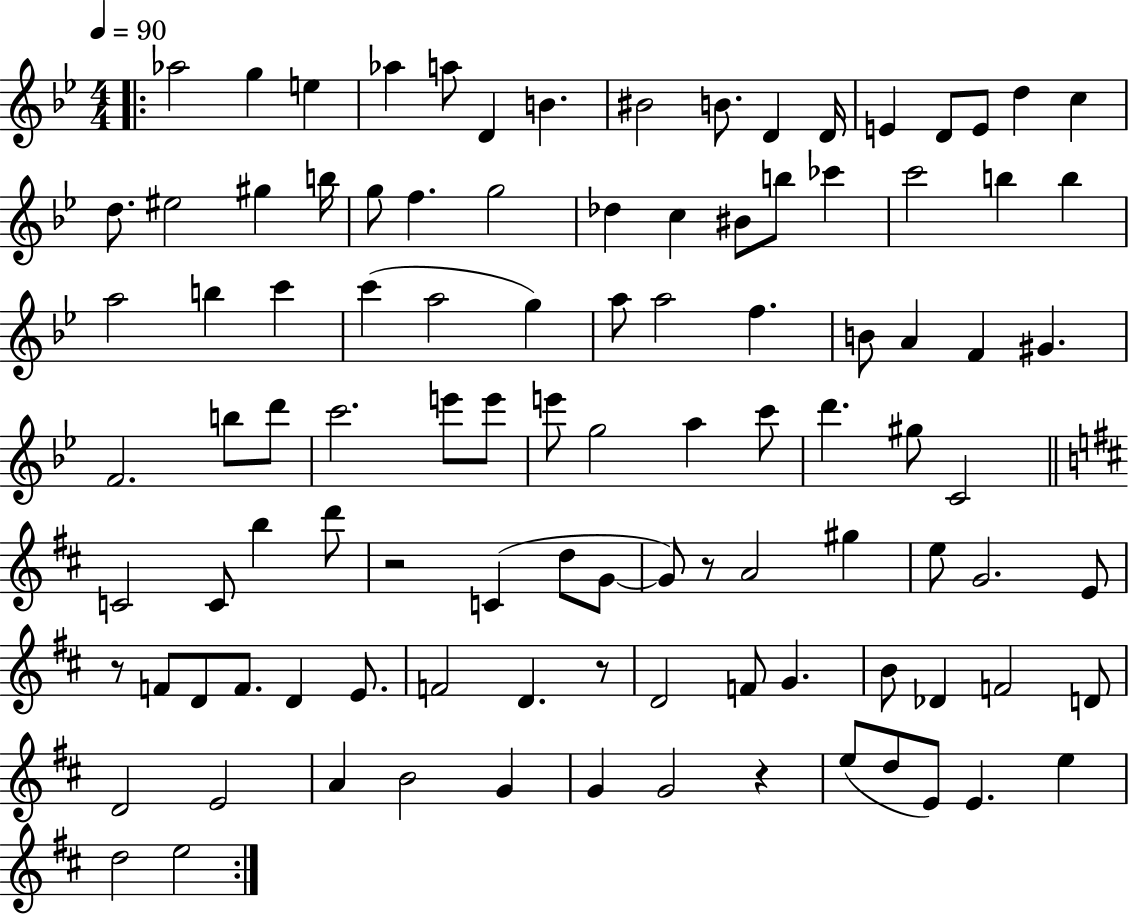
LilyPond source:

{
  \clef treble
  \numericTimeSignature
  \time 4/4
  \key bes \major
  \tempo 4 = 90
  \repeat volta 2 { \bar ".|:" aes''2 g''4 e''4 | aes''4 a''8 d'4 b'4. | bis'2 b'8. d'4 d'16 | e'4 d'8 e'8 d''4 c''4 | \break d''8. eis''2 gis''4 b''16 | g''8 f''4. g''2 | des''4 c''4 bis'8 b''8 ces'''4 | c'''2 b''4 b''4 | \break a''2 b''4 c'''4 | c'''4( a''2 g''4) | a''8 a''2 f''4. | b'8 a'4 f'4 gis'4. | \break f'2. b''8 d'''8 | c'''2. e'''8 e'''8 | e'''8 g''2 a''4 c'''8 | d'''4. gis''8 c'2 | \break \bar "||" \break \key d \major c'2 c'8 b''4 d'''8 | r2 c'4( d''8 g'8~ | g'8) r8 a'2 gis''4 | e''8 g'2. e'8 | \break r8 f'8 d'8 f'8. d'4 e'8. | f'2 d'4. r8 | d'2 f'8 g'4. | b'8 des'4 f'2 d'8 | \break d'2 e'2 | a'4 b'2 g'4 | g'4 g'2 r4 | e''8( d''8 e'8) e'4. e''4 | \break d''2 e''2 | }
}